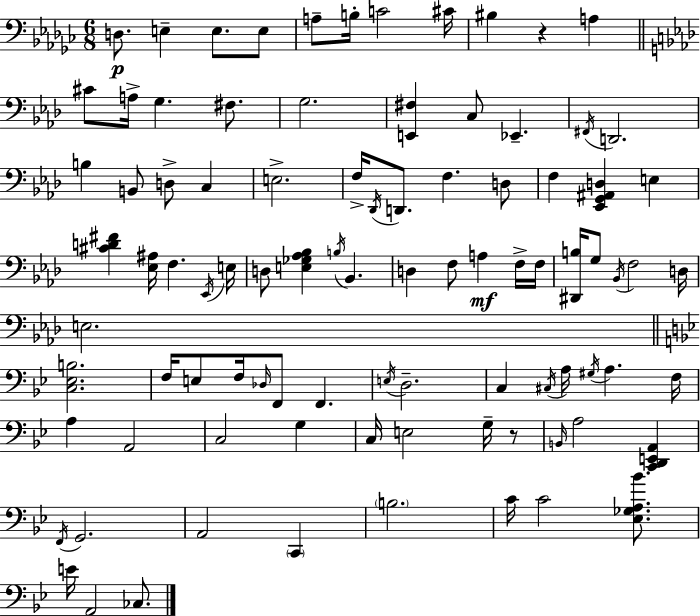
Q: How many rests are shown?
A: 2